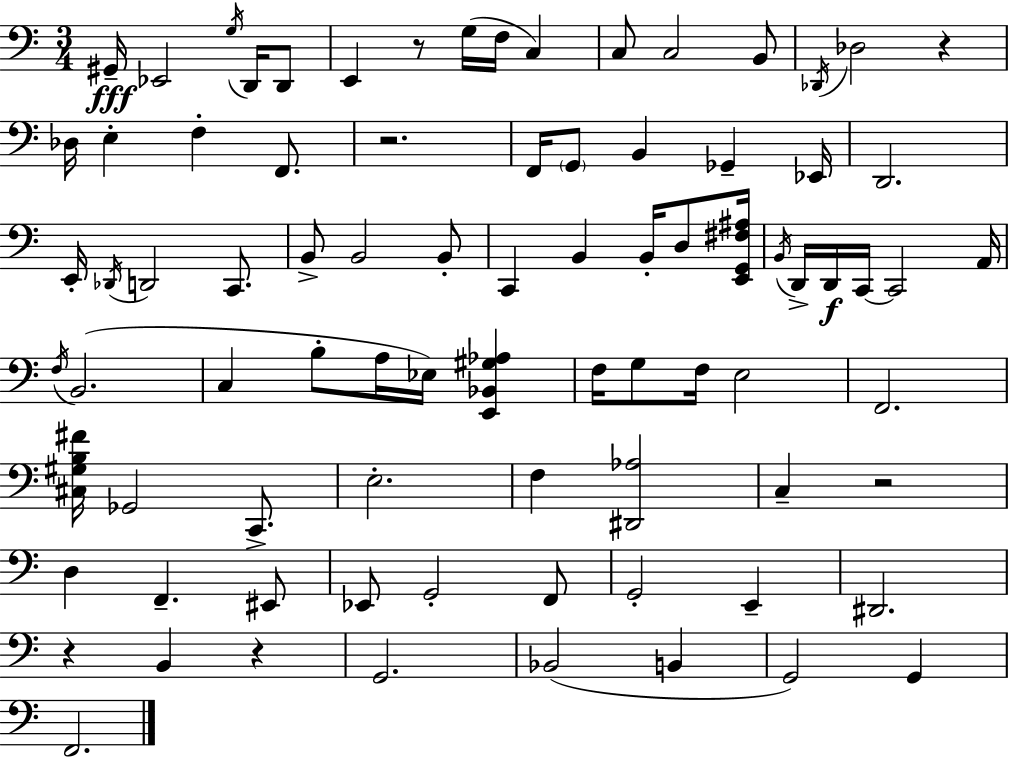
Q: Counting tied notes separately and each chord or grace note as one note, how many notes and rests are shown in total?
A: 83